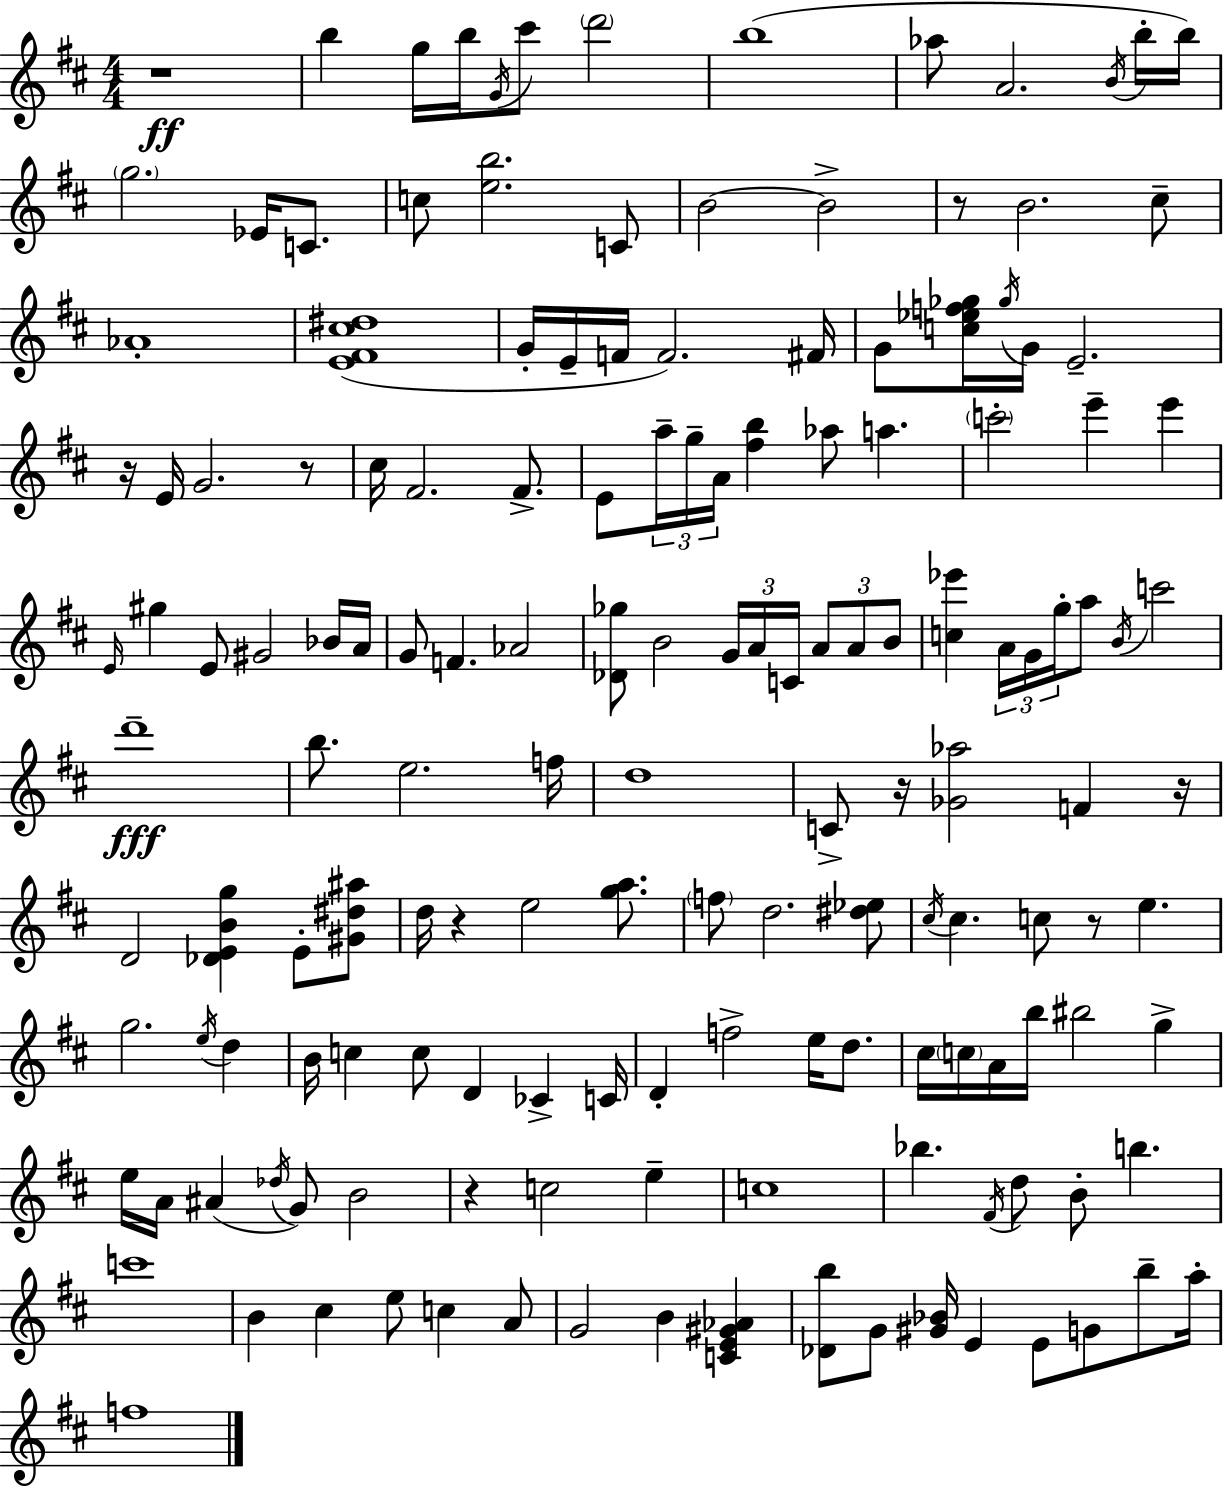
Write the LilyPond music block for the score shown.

{
  \clef treble
  \numericTimeSignature
  \time 4/4
  \key d \major
  r1\ff | b''4 g''16 b''16 \acciaccatura { g'16 } cis'''8 \parenthesize d'''2 | b''1( | aes''8 a'2. \acciaccatura { b'16 } b''16-. b''16) | \break \parenthesize g''2. ees'16 c'8. | c''8 <e'' b''>2. c'8 | b'2~ b'2-> | r8 b'2. cis''8-- | \break aes'1-. | <e' fis' cis'' dis''>1( | g'16-. e'16-- f'16 f'2.) fis'16 | g'8 <c'' ees'' f'' ges''>16 \acciaccatura { ges''16 } g'16 e'2.-- | \break r16 e'16 g'2. r8 | cis''16 fis'2. fis'8.-> | e'8 \tuplet 3/2 { a''16-- g''16-- a'16 } <fis'' b''>4 aes''8 a''4. | \parenthesize c'''2-. e'''4-- e'''4 | \break \grace { e'16 } gis''4 e'8 gis'2 bes'16 a'16 | g'8 f'4. aes'2 | <des' ges''>8 b'2 \tuplet 3/2 { g'16 a'16 c'16 } \tuplet 3/2 { a'8 a'8 b'8 } | <c'' ees'''>4 \tuplet 3/2 { a'16 g'16 g''16-. } a''8 \acciaccatura { b'16 } c'''2 | \break d'''1--\fff | b''8. e''2. f''16 | d''1 | c'8-> r16 <ges' aes''>2 f'4 r16 | \break d'2 <des' e' b' g''>4 e'8-. <gis' dis'' ais''>8 | d''16 r4 e''2 <g'' a''>8. | \parenthesize f''8 d''2. <dis'' ees''>8 | \acciaccatura { cis''16 } cis''4. c''8 r8 e''4. | \break g''2. \acciaccatura { e''16 } d''4 | b'16 c''4 c''8 d'4 ces'4-> c'16 | d'4-. f''2-> e''16 d''8. | cis''16 \parenthesize c''16 a'16 b''16 bis''2 g''4-> | \break e''16 a'16 ais'4( \acciaccatura { des''16 } g'8) b'2 | r4 c''2 e''4-- | c''1 | bes''4. \acciaccatura { fis'16 } d''8 b'8-. b''4. | \break c'''1 | b'4 cis''4 e''8 c''4 a'8 | g'2 b'4 <c' e' gis' aes'>4 | <des' b''>8 g'8 <gis' bes'>16 e'4 e'8 g'8 b''8-- a''16-. | \break f''1 | \bar "|."
}